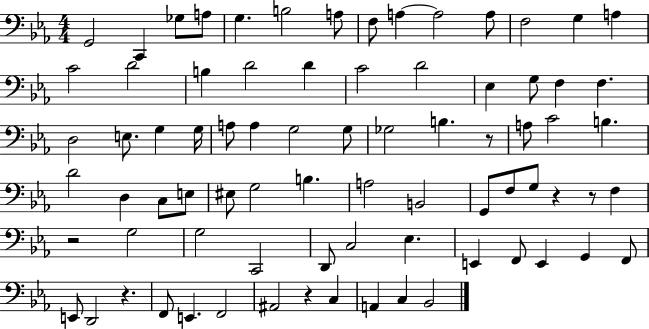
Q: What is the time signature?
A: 4/4